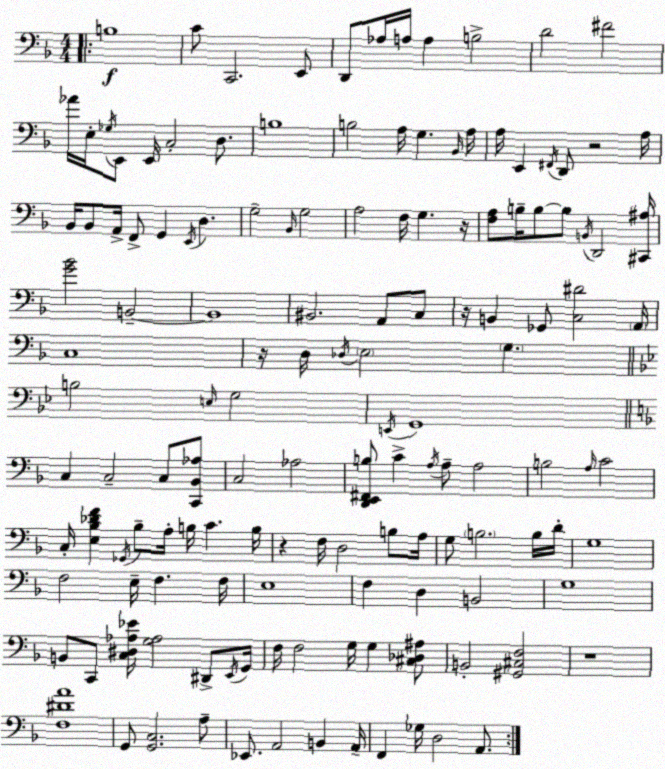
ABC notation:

X:1
T:
M:4/4
L:1/8
K:Dm clef=bass
|: !f!=B,8 | C C,,6 E,, | D,, _A,/2 =A,/2 =A,2 !accent!=B,4 | D4 ^F4 |
_A/2 .E,/2 {/_G,/2} E,, E,,/2 .C,4 D,3/2 | =B,8 | =B,4 A,/2 G,3 {_B,,/2} A,/2 | A,/2 E,,2 {/^F,,/2} D,, z4 A,/2 |
B,,/2 B,, !accent!A,,/2 !accent!F,, G,,2 {/E,,/2} D,3 | !tenuto!G,4 {B,,/2} G,4 | A,4 F,/2 G,3 z/2 | [F,A,] !tenuto!=B,/2 =B,- =B, {/=B,,/2} D,,4 [^C,,^A,]/2 |
[GB]4 !tenuto!=B,,4- | =B,,8 | ^B,,6 A,, C, | z/2 =B,,2 _G,, [C,^D]4 A,,/2 |
C,8 | z/2 D,/2 {/_D,/2} E,4 G,3 ||
K:Bb clef=bass
=B,4 {=E,/2} G,4 | {/=E,,/2} G,,8 ||
K:F clef=bass
C,2 !tenuto!C,4 C, [C,,B,,_A,] | C,4 _A,4 | [D,,E,,^F,,=B,] !accent!C2 {/A,/2} !tenuto!A, A,4 | =B,4 {A,/2} C4 |
.C,/2 [E,B,_DF]2 {/_G,,/2} !tenuto!B, .A,/2 =B,/2 C3 =B,/2 | z2 F,/2 D,4 =B, A,/2 | G, =B,6 =B,/2 .D/2 | G,8 |
F,4 !tenuto!E,/2 F,3 F,/2 | E,8 | F,2 D,2 =B,,4 | G,8 |
=B,, C,, [C,^D,_A,_E]/2 [G,_A,]4 !accent!^D,, {/=E,,/2} G,,/2 | F,/2 F,4 G,/2 G,2 [^C,_D,^A,] | .=B,,4 [^G,,^C,F,]4 | z8 |
[F,^DA]8 | G,, [G,,C,]6 !tenuto!A, | _E,,3/2 A,,4 =B,,2 !tenuto!A,,/2 | F,,2 _G,/2 D,4 A,,3/2 :|